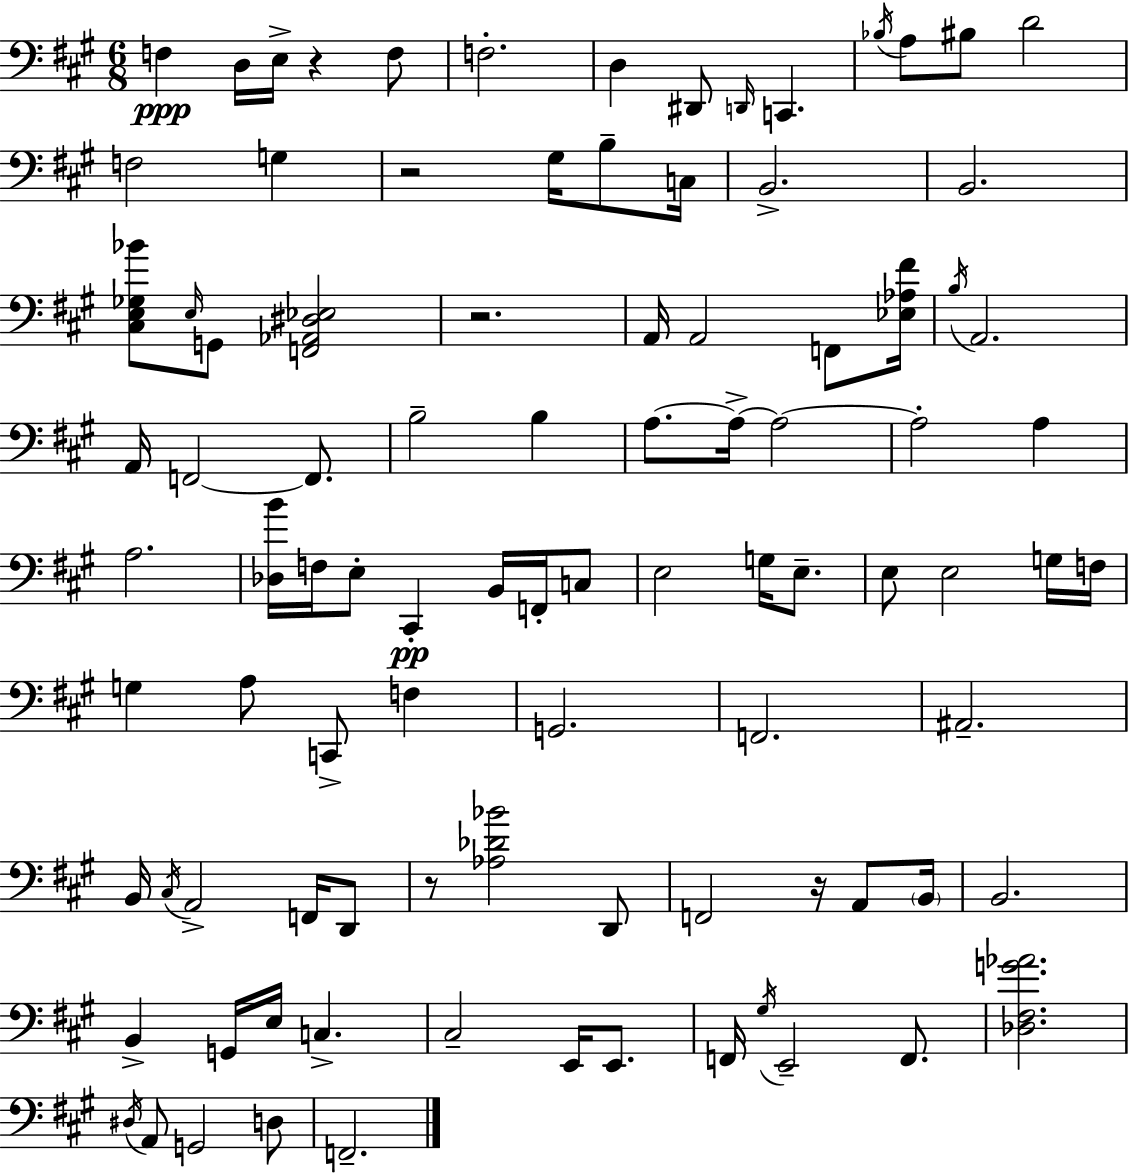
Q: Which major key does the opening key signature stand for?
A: A major